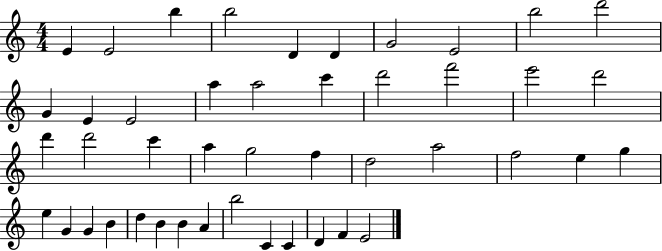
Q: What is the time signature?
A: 4/4